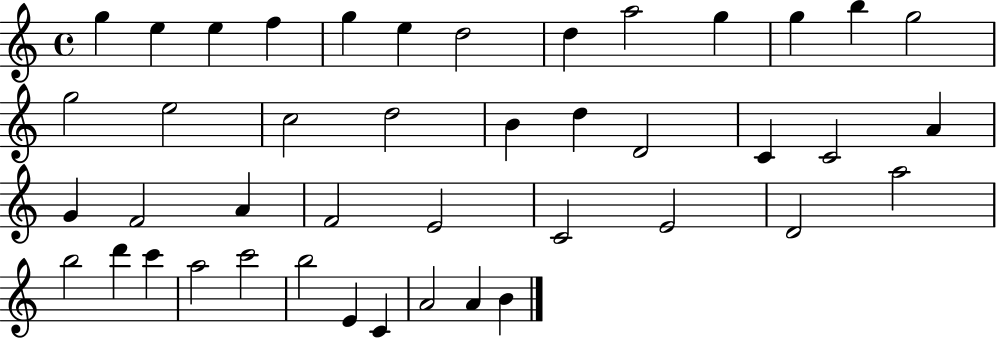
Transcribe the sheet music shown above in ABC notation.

X:1
T:
M:C
L:1/8
K:C
g2 e2 e2 f2 | g2 e2 d4 | d2 a4 g2 | g2 b2 g4 |
g4 e4 | c4 d4 | B2 d2 D4 | C2 C4 A2 |
G2 F4 A2 | F4 E4 | C4 E4 | D4 a4 |
b4 d'2 c'2 | a4 c'4 | b4 E2 C2 | A4 A2 B2 |]